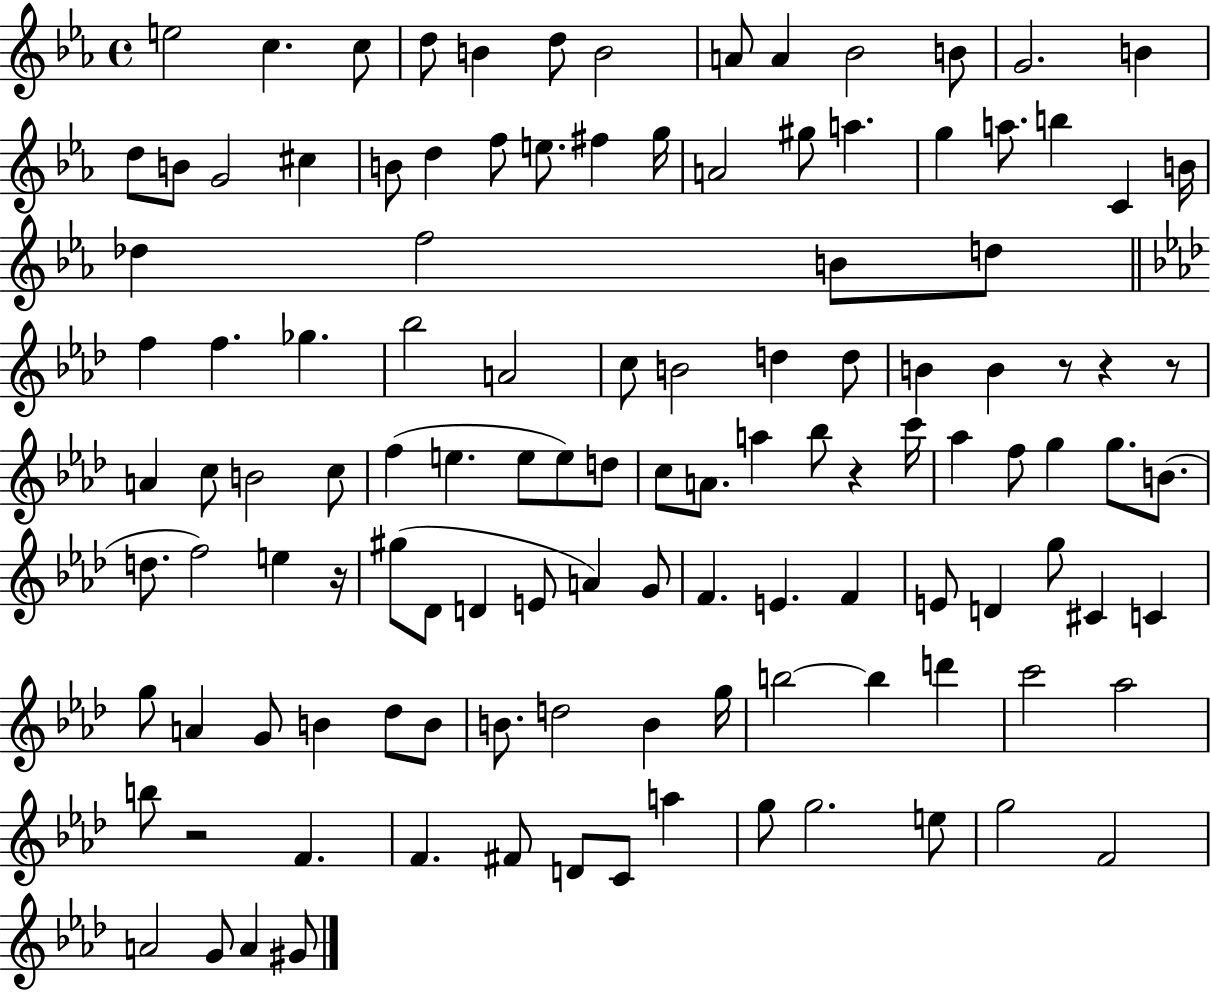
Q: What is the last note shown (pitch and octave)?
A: G#4